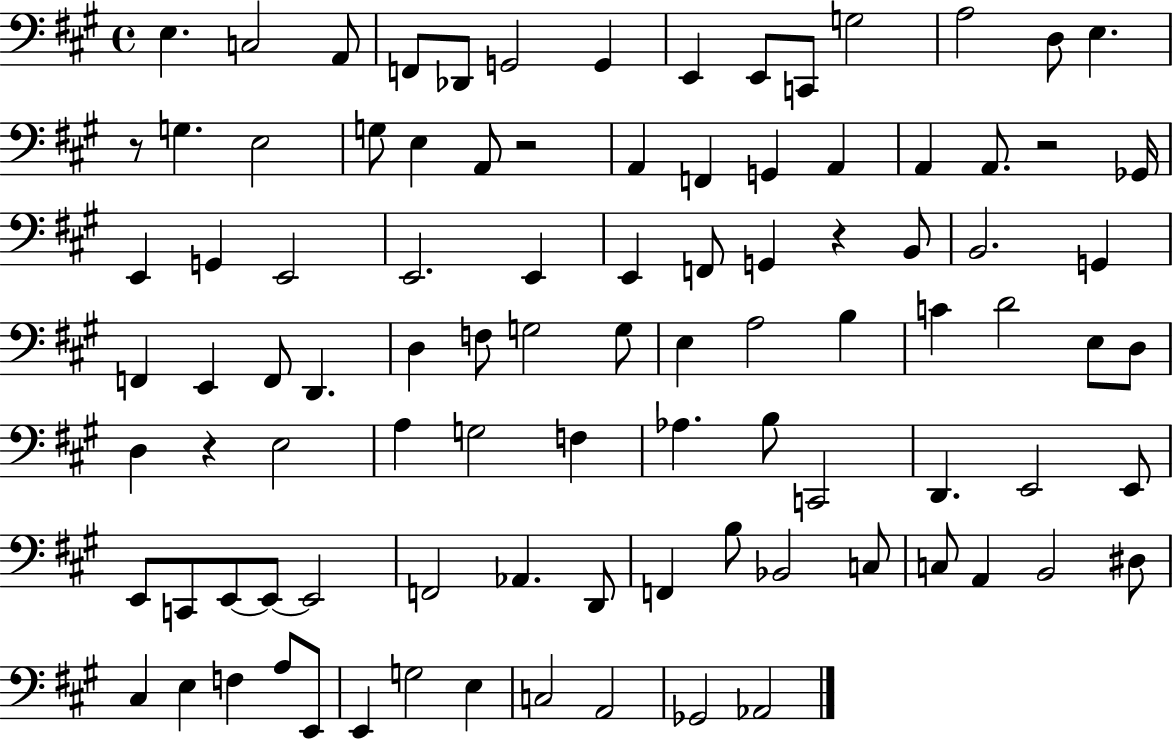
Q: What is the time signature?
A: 4/4